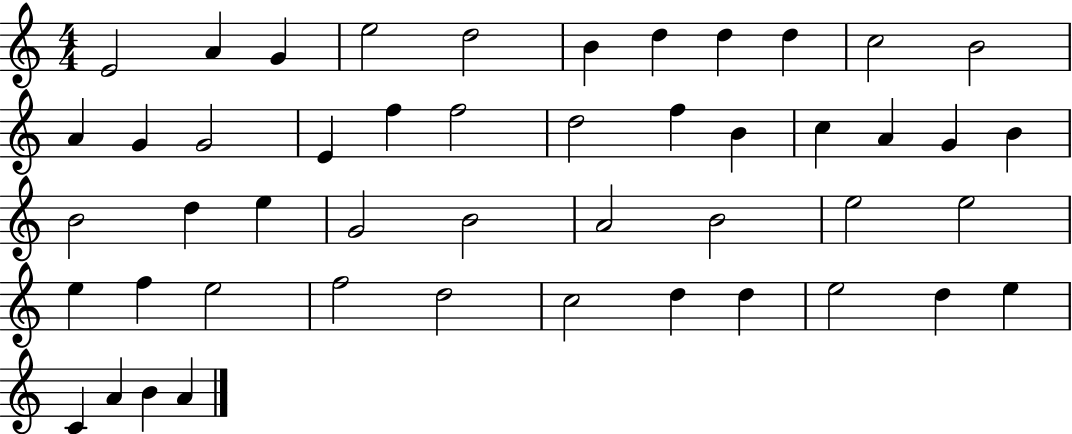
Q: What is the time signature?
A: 4/4